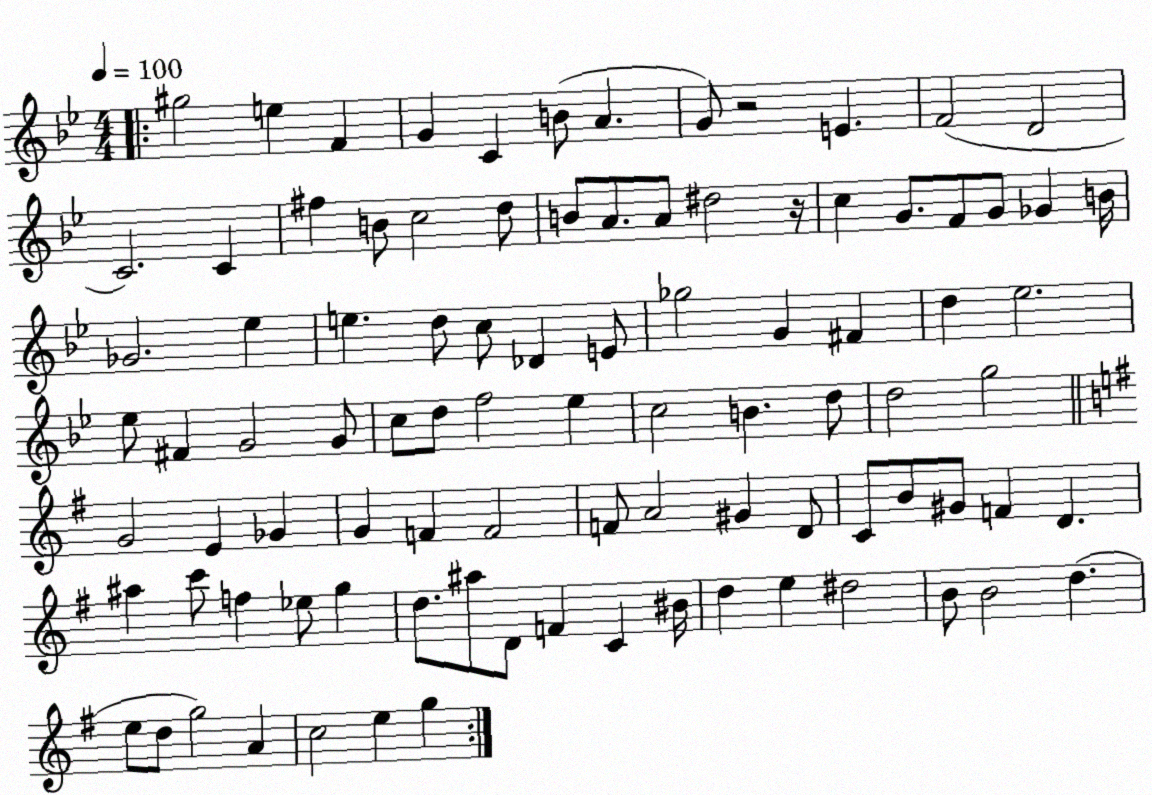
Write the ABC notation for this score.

X:1
T:
M:4/4
L:1/8
Q:1/4=100
K:Bb
|: ^g4 =e2 F2 | G2 C2 (=B A3 | G) z4 =E3 | (F4 D4 |
C6) C2 | ^f2 =B c4 d | =B A3/2 A ^d4 z/2 | c2 G3/2 F G _G2 =B/2 |
_G6 e2 | =e3 d c _D2 =E | _g4 =G2 ^F2 | d2 e6 |
e ^F2 G4 G | c d f4 e2 | c4 =B3 d | d4 g4 ||
K:G
G4 E2 _G2 | G2 =F2 =F4 | =F A4 ^G2 D | C B ^G =F2 D3 |
^a2 c' =f2 _e g2 | d3/2 ^a D =F2 C2 ^B/2 | d2 e2 ^d4 | B B4 (d3 |
e d g4) A2 | c4 e2 g2 :|